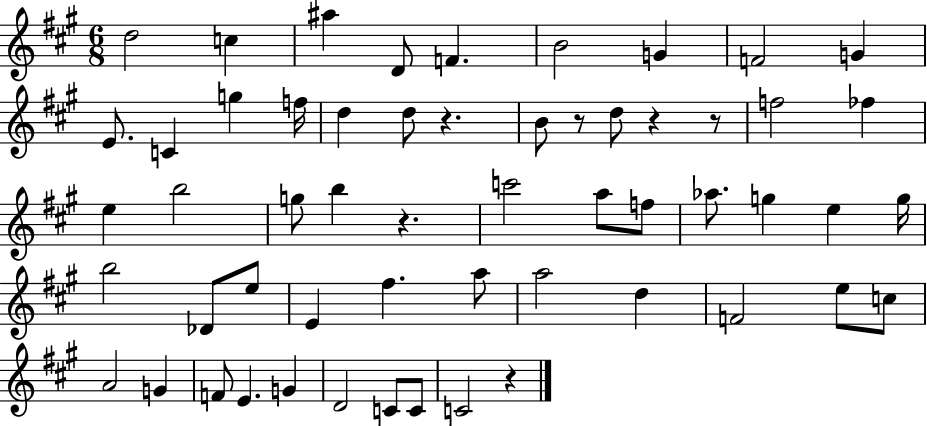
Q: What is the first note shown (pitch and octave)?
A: D5